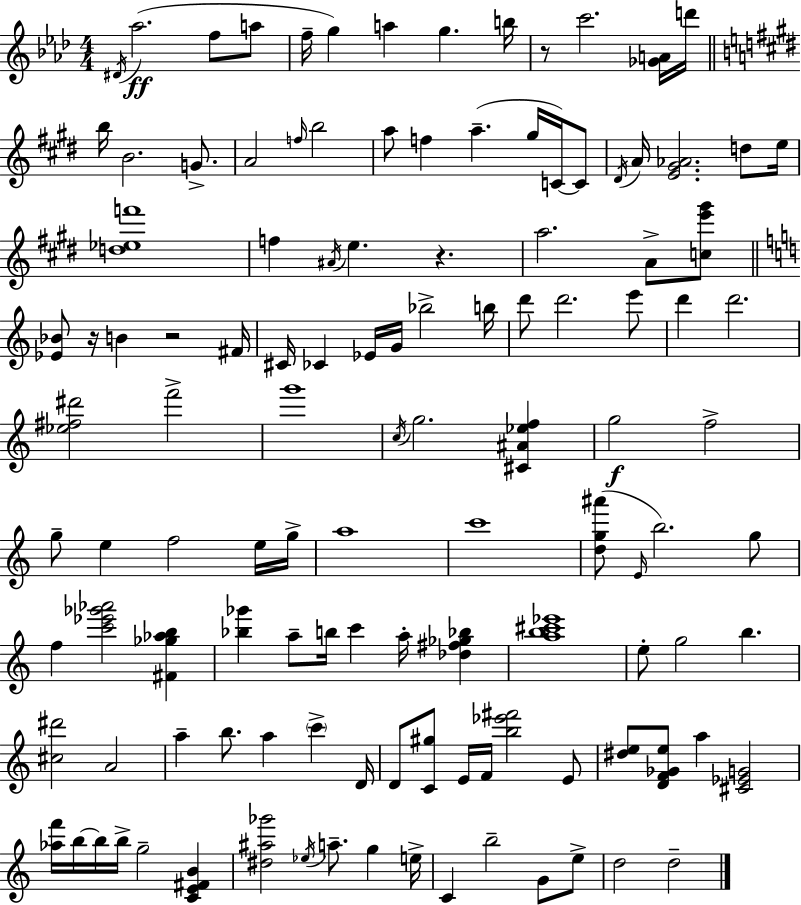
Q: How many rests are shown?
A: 4